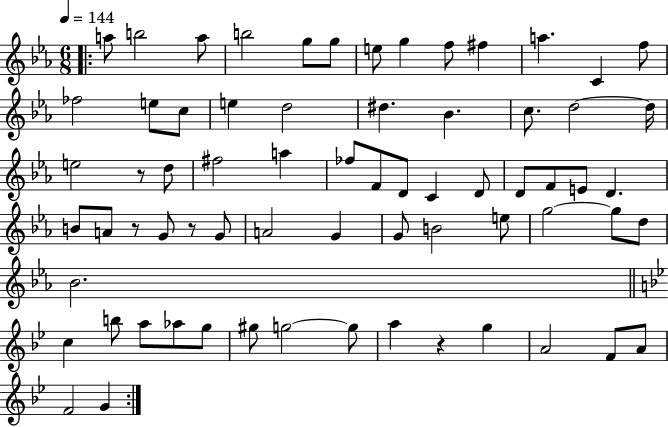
{
  \clef treble
  \numericTimeSignature
  \time 6/8
  \key ees \major
  \tempo 4 = 144
  \repeat volta 2 { \bar ".|:" a''8 b''2 a''8 | b''2 g''8 g''8 | e''8 g''4 f''8 fis''4 | a''4. c'4 f''8 | \break fes''2 e''8 c''8 | e''4 d''2 | dis''4. bes'4. | c''8. d''2~ d''16 | \break e''2 r8 d''8 | fis''2 a''4 | fes''8 f'8 d'8 c'4 d'8 | d'8 f'8 e'8 d'4. | \break b'8 a'8 r8 g'8 r8 g'8 | a'2 g'4 | g'8 b'2 e''8 | g''2~ g''8 d''8 | \break bes'2. | \bar "||" \break \key bes \major c''4 b''8 a''8 aes''8 g''8 | gis''8 g''2~ g''8 | a''4 r4 g''4 | a'2 f'8 a'8 | \break f'2 g'4 | }
}